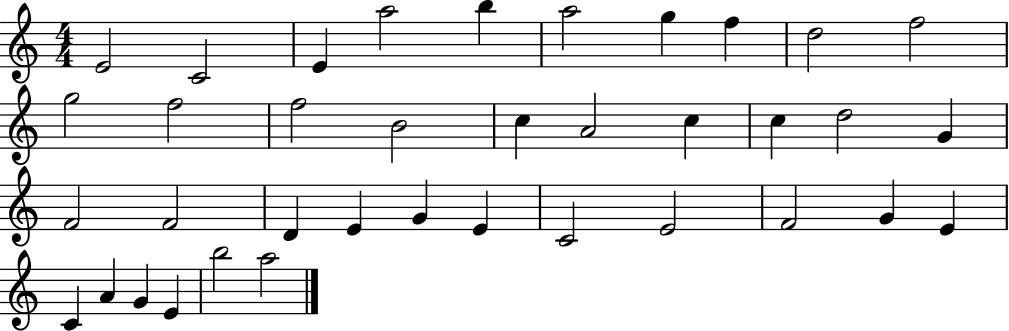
E4/h C4/h E4/q A5/h B5/q A5/h G5/q F5/q D5/h F5/h G5/h F5/h F5/h B4/h C5/q A4/h C5/q C5/q D5/h G4/q F4/h F4/h D4/q E4/q G4/q E4/q C4/h E4/h F4/h G4/q E4/q C4/q A4/q G4/q E4/q B5/h A5/h